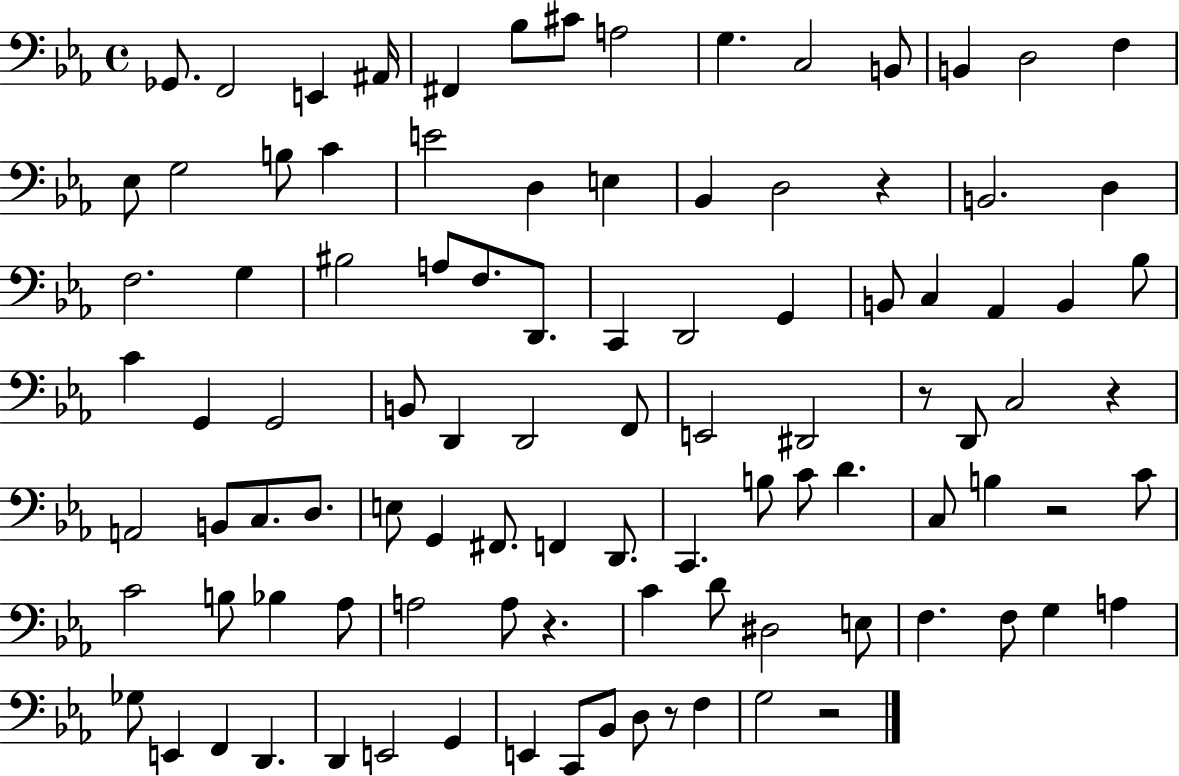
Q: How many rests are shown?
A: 7